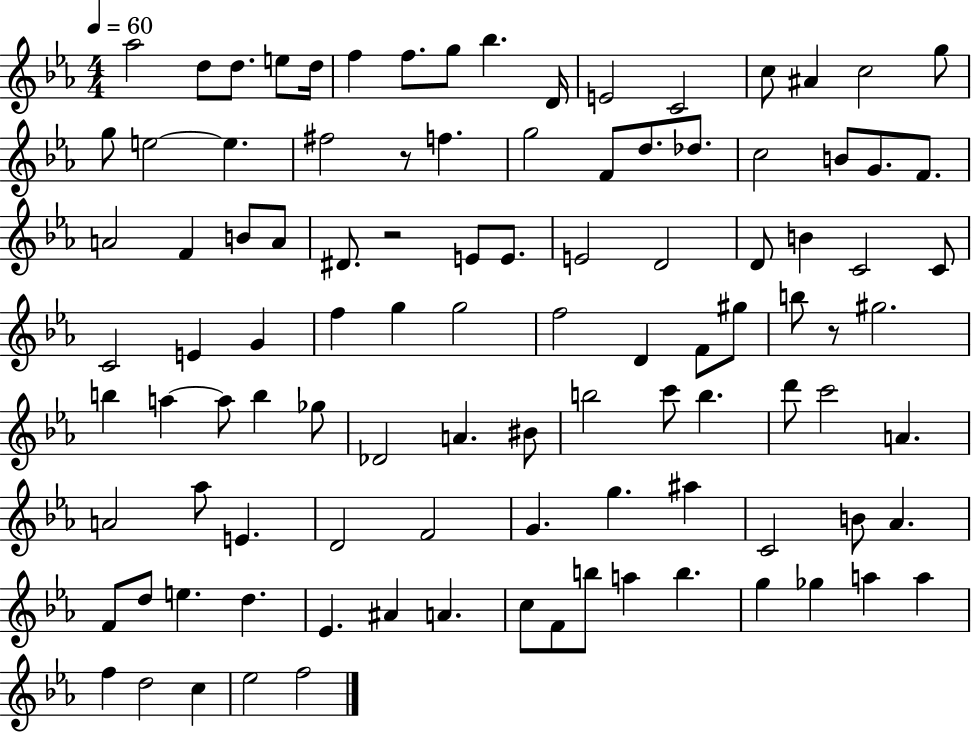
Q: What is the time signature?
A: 4/4